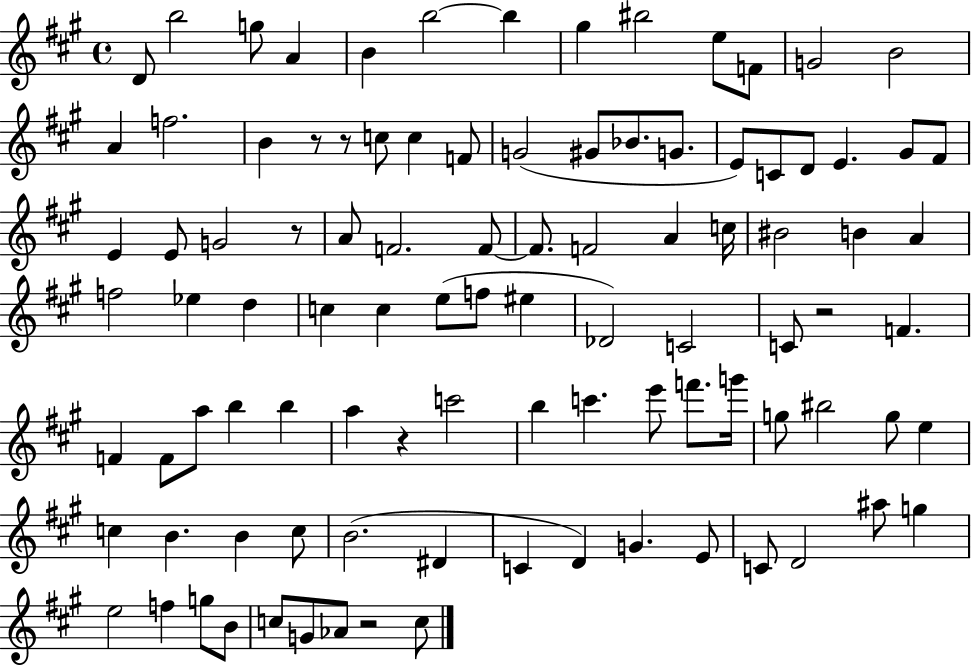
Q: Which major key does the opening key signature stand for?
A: A major